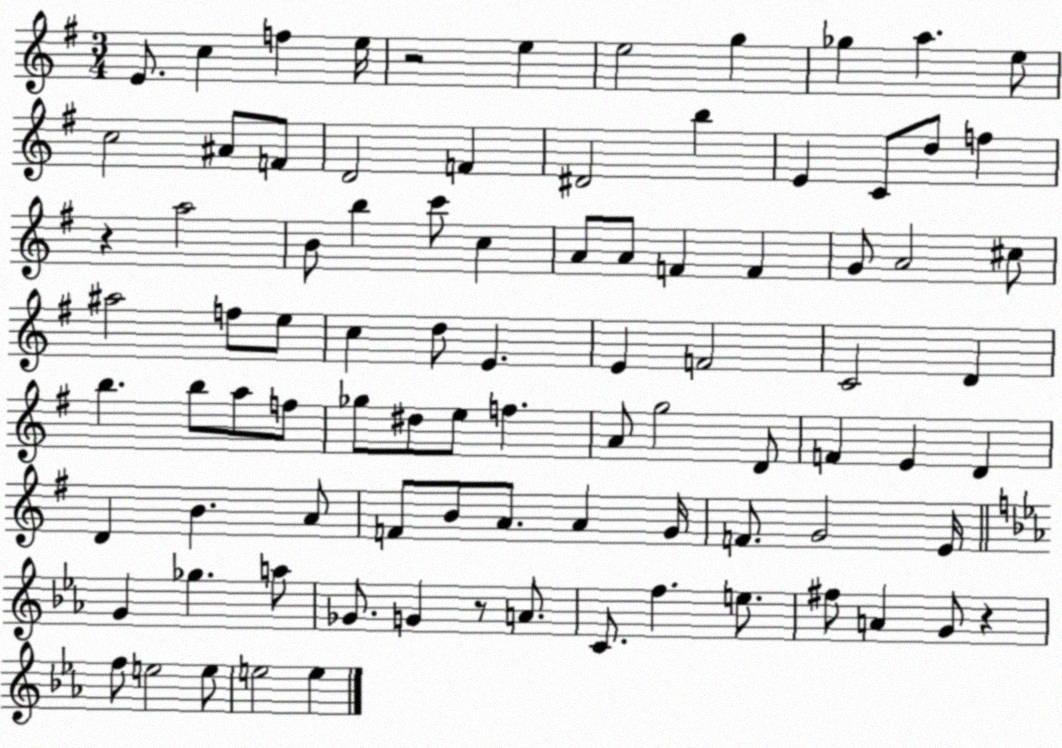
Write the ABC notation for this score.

X:1
T:
M:3/4
L:1/8
K:G
E3/2 c2 =f2 e/2 | z4 e2 | e4 g2 | _g2 a3 e |
c4 ^A =F | D4 =F2 | ^D4 b2 | E2 C d =f2 |
z2 a4 | B b2 c' c2 | A A =F2 =F2 | G A4 ^c |
^a4 =f e | c2 d E3 | E2 =F4 | C4 D2 |
b3 b a =f | _g ^d e =f3 | A g4 D | =F2 E2 D2 |
D2 B3 A | =F B A3/2 A2 G/2 | =F3/2 G4 E/2 ||
K:Eb
G2 _g3 =a | _G3/2 =G2 z =A3/2 | C3/2 f3 =e3/2 | ^f =A2 G z2 |
f =e4 =e | =e4 =e2 |]